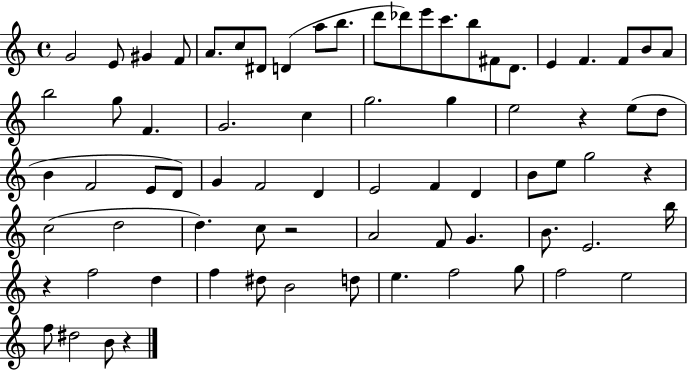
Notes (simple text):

G4/h E4/e G#4/q F4/e A4/e. C5/e D#4/e D4/q A5/e B5/e. D6/e Db6/e E6/e C6/e. B5/e F#4/e D4/e. E4/q F4/q. F4/e B4/e A4/e B5/h G5/e F4/q. G4/h. C5/q G5/h. G5/q E5/h R/q E5/e D5/e B4/q F4/h E4/e D4/e G4/q F4/h D4/q E4/h F4/q D4/q B4/e E5/e G5/h R/q C5/h D5/h D5/q. C5/e R/h A4/h F4/e G4/q. B4/e. E4/h. B5/s R/q F5/h D5/q F5/q D#5/e B4/h D5/e E5/q. F5/h G5/e F5/h E5/h F5/e D#5/h B4/e R/q